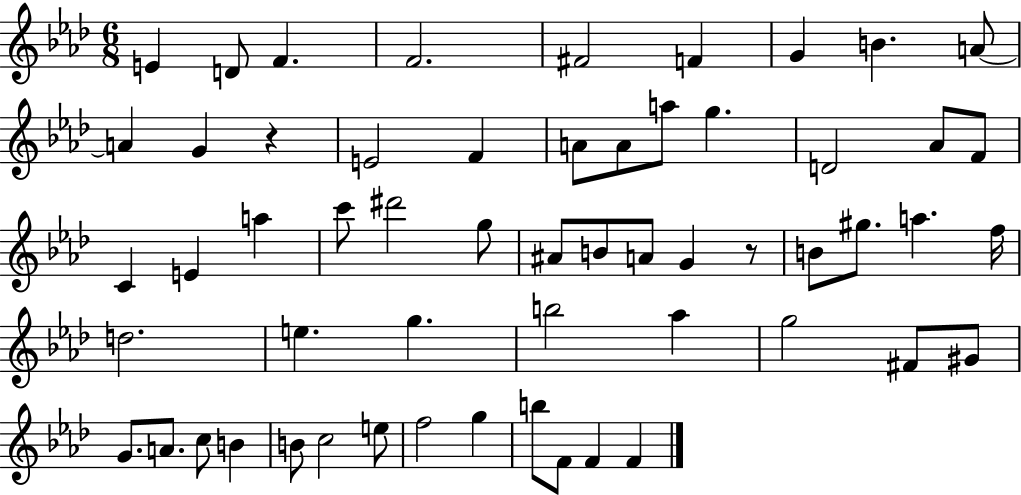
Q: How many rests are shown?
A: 2